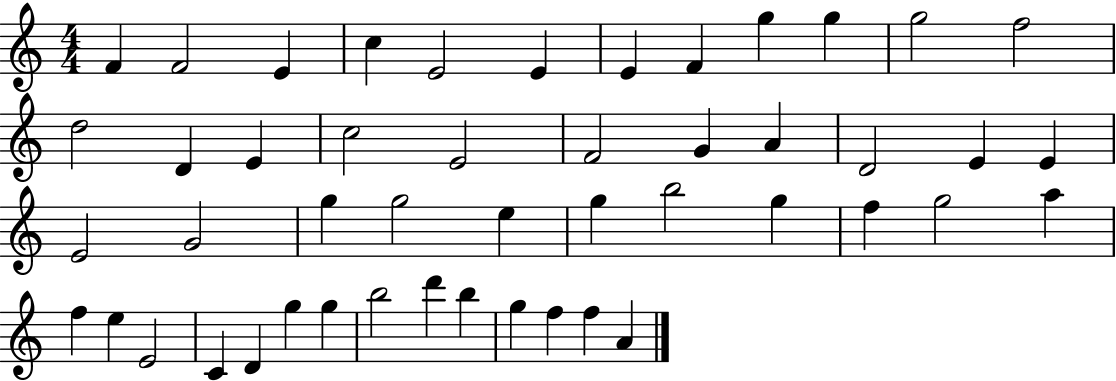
{
  \clef treble
  \numericTimeSignature
  \time 4/4
  \key c \major
  f'4 f'2 e'4 | c''4 e'2 e'4 | e'4 f'4 g''4 g''4 | g''2 f''2 | \break d''2 d'4 e'4 | c''2 e'2 | f'2 g'4 a'4 | d'2 e'4 e'4 | \break e'2 g'2 | g''4 g''2 e''4 | g''4 b''2 g''4 | f''4 g''2 a''4 | \break f''4 e''4 e'2 | c'4 d'4 g''4 g''4 | b''2 d'''4 b''4 | g''4 f''4 f''4 a'4 | \break \bar "|."
}